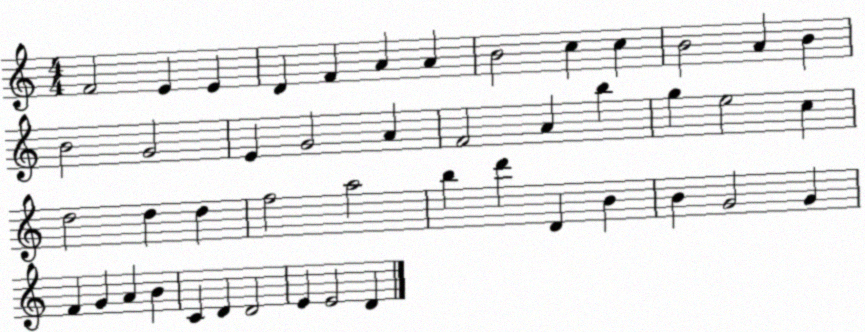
X:1
T:
M:4/4
L:1/8
K:C
F4 E2 E2 | D2 F2 A2 A2 | B4 c2 c2 | B4 A2 B2 |
B4 G4 | E2 G4 A2 | F4 A2 b2 | g2 e4 c2 |
d4 d2 d2 | f4 a4 | b2 d'2 D2 B2 | B2 G4 G2 |
F2 G2 A2 B2 | C2 D2 D4 | E2 E4 D2 |]